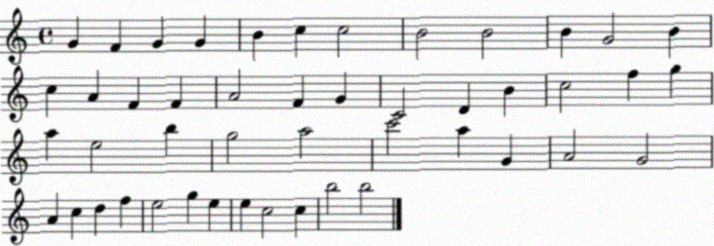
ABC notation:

X:1
T:
M:C
L:1/8
K:C
G2 F2 G2 G2 | B2 c2 c4 | B4 B4 | B2 G4 B2 |
c2 A2 F2 F2 | A4 F2 G2 | C4 D2 B2 | c4 f2 g2 |
a2 e4 b2 | g4 a4 | c'4 a2 G2 | A4 G4 |
A2 c2 d2 f2 | e4 g2 e2 | e2 c4 c2 | b4 b4 |]